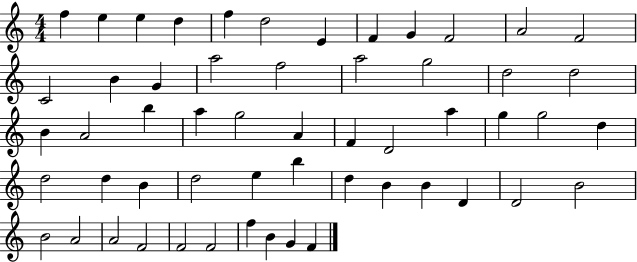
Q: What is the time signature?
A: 4/4